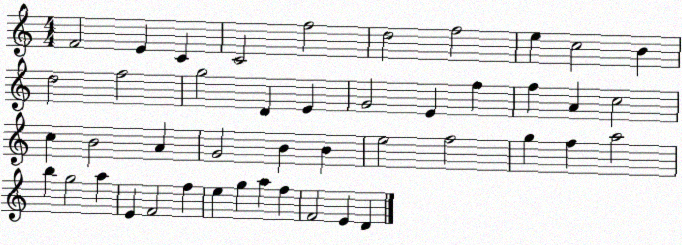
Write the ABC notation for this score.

X:1
T:
M:4/4
L:1/8
K:C
F4 E2 C2 | C4 f4 | d4 f4 | e2 c4 B2 |
d4 f4 | g4 D2 E2 | G4 E2 f2 | f2 A2 c4 |
c2 B4 A2 | G4 B2 B2 | e4 f4 | g2 f2 a4 |
b2 g4 a2 | E2 F4 f2 | e2 g2 a2 f2 | F4 E2 D2 |]